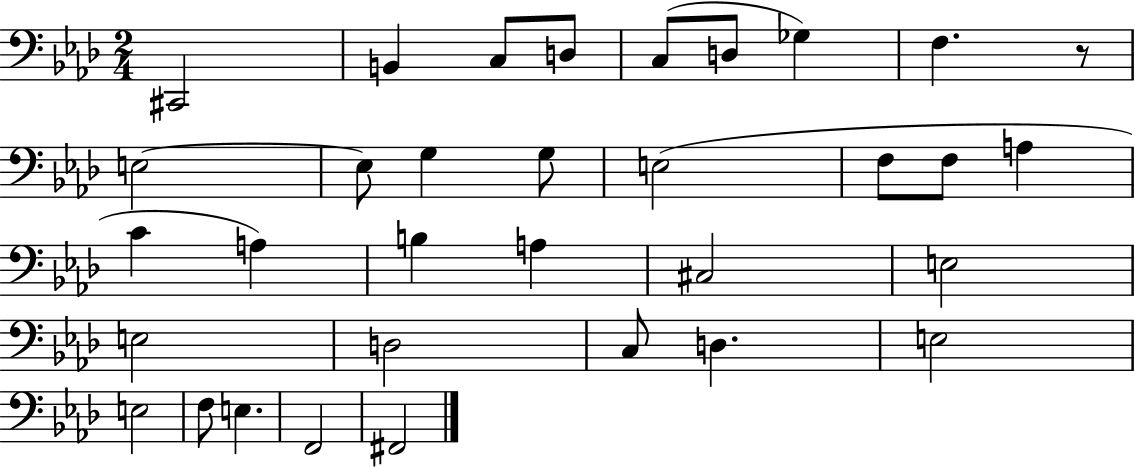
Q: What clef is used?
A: bass